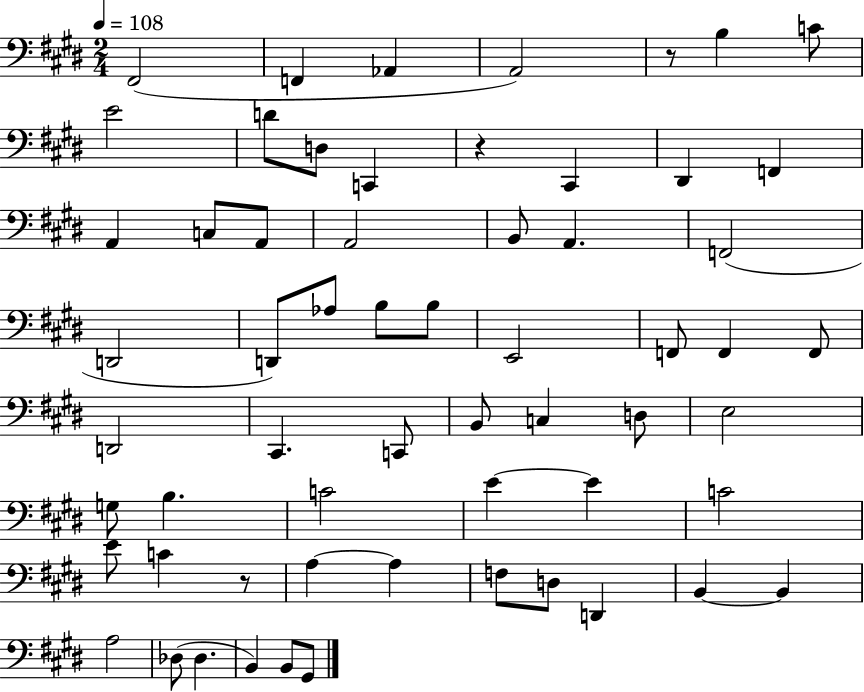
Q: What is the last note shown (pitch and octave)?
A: G#2